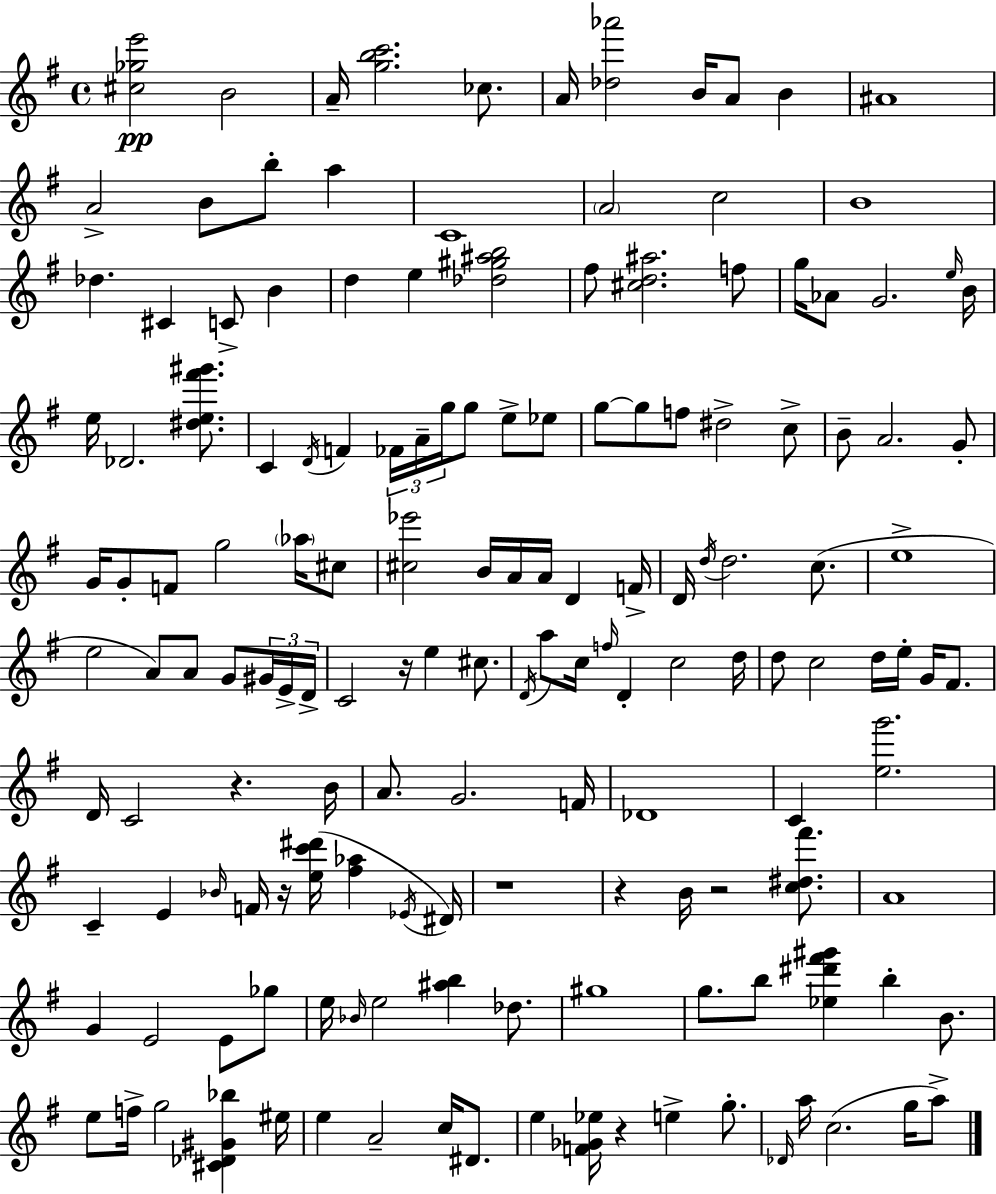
[C#5,Gb5,E6]/h B4/h A4/s [G5,B5,C6]/h. Cb5/e. A4/s [Db5,Ab6]/h B4/s A4/e B4/q A#4/w A4/h B4/e B5/e A5/q C4/w A4/h C5/h B4/w Db5/q. C#4/q C4/e B4/q D5/q E5/q [Db5,G#5,A#5,B5]/h F#5/e [C#5,D5,A#5]/h. F5/e G5/s Ab4/e G4/h. {E5/s} B4/s E5/s Db4/h. [D#5,E5,F#6,G#6]/e. C4/q {D4/s} F4/q 3(Fb4/s A4/s G5/s) G5/e E5/e Eb5/e G5/e G5/e F5/e D#5/h C5/e B4/e A4/h. G4/e G4/s G4/e F4/e G5/h Ab5/s C#5/e [C#5,Eb6]/h B4/s A4/s A4/s D4/q F4/s D4/s {D5/s} D5/h. C5/e. E5/w E5/h A4/e A4/e G4/e 3(G#4/s E4/s D4/s) C4/h R/s E5/q C#5/e. {D4/s} A5/e C5/s {F5/s} D4/q C5/h D5/s D5/e C5/h D5/s E5/s G4/s F#4/e. D4/s C4/h R/q. B4/s A4/e. G4/h. F4/s Db4/w C4/q [E5,G6]/h. C4/q E4/q {Bb4/s} F4/s R/s [E5,C6,D#6]/s [F#5,Ab5]/q {Eb4/s} D#4/s R/w R/q B4/s R/h [C5,D#5,F#6]/e. A4/w G4/q E4/h E4/e Gb5/e E5/s {Bb4/s} E5/h [A#5,B5]/q Db5/e. G#5/w G5/e. B5/e [Eb5,D#6,F#6,G#6]/q B5/q B4/e. E5/e F5/s G5/h [C#4,Db4,G#4,Bb5]/q E#5/s E5/q A4/h C5/s D#4/e. E5/q [F4,Gb4,Eb5]/s R/q E5/q G5/e. {Db4/s} A5/s C5/h. G5/s A5/e